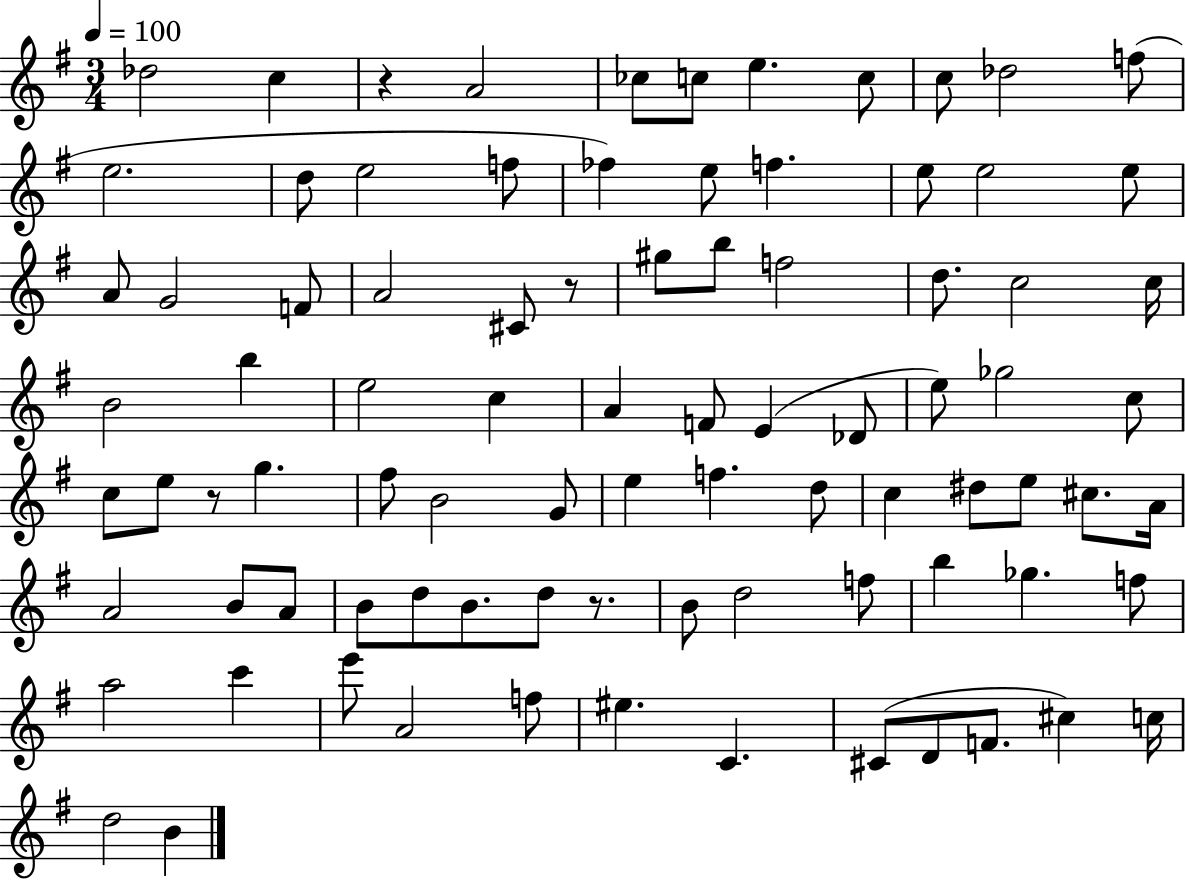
{
  \clef treble
  \numericTimeSignature
  \time 3/4
  \key g \major
  \tempo 4 = 100
  des''2 c''4 | r4 a'2 | ces''8 c''8 e''4. c''8 | c''8 des''2 f''8( | \break e''2. | d''8 e''2 f''8 | fes''4) e''8 f''4. | e''8 e''2 e''8 | \break a'8 g'2 f'8 | a'2 cis'8 r8 | gis''8 b''8 f''2 | d''8. c''2 c''16 | \break b'2 b''4 | e''2 c''4 | a'4 f'8 e'4( des'8 | e''8) ges''2 c''8 | \break c''8 e''8 r8 g''4. | fis''8 b'2 g'8 | e''4 f''4. d''8 | c''4 dis''8 e''8 cis''8. a'16 | \break a'2 b'8 a'8 | b'8 d''8 b'8. d''8 r8. | b'8 d''2 f''8 | b''4 ges''4. f''8 | \break a''2 c'''4 | e'''8 a'2 f''8 | eis''4. c'4. | cis'8( d'8 f'8. cis''4) c''16 | \break d''2 b'4 | \bar "|."
}